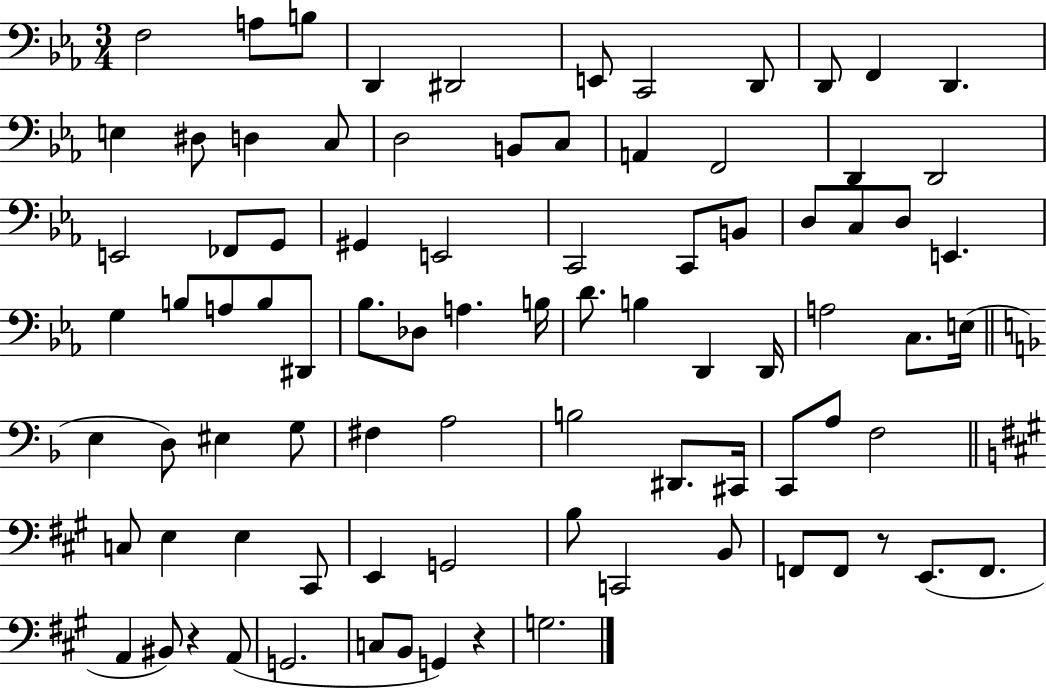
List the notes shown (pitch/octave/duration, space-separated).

F3/h A3/e B3/e D2/q D#2/h E2/e C2/h D2/e D2/e F2/q D2/q. E3/q D#3/e D3/q C3/e D3/h B2/e C3/e A2/q F2/h D2/q D2/h E2/h Fb2/e G2/e G#2/q E2/h C2/h C2/e B2/e D3/e C3/e D3/e E2/q. G3/q B3/e A3/e B3/e D#2/e Bb3/e. Db3/e A3/q. B3/s D4/e. B3/q D2/q D2/s A3/h C3/e. E3/s E3/q D3/e E#3/q G3/e F#3/q A3/h B3/h D#2/e. C#2/s C2/e A3/e F3/h C3/e E3/q E3/q C#2/e E2/q G2/h B3/e C2/h B2/e F2/e F2/e R/e E2/e. F2/e. A2/q B#2/e R/q A2/e G2/h. C3/e B2/e G2/q R/q G3/h.